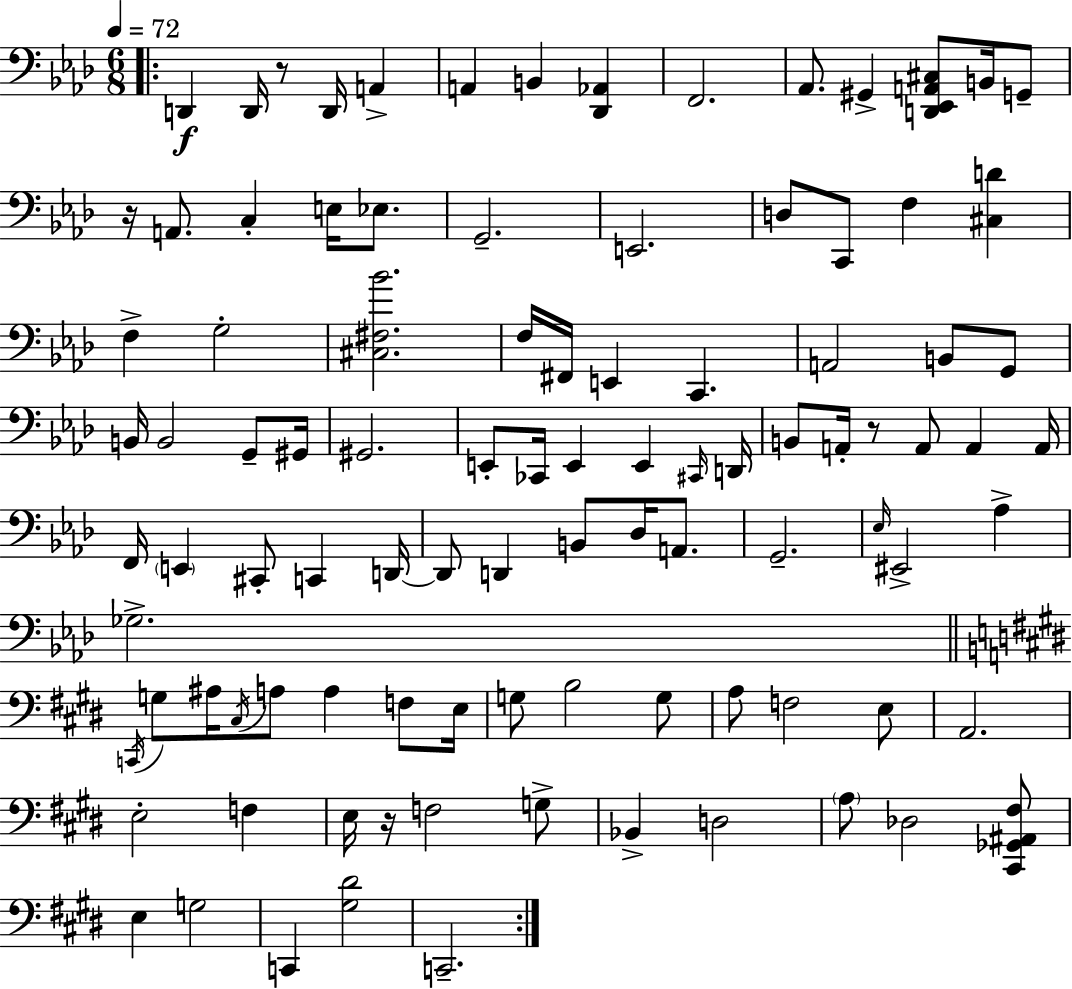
D2/q D2/s R/e D2/s A2/q A2/q B2/q [Db2,Ab2]/q F2/h. Ab2/e. G#2/q [D2,Eb2,A2,C#3]/e B2/s G2/e R/s A2/e. C3/q E3/s Eb3/e. G2/h. E2/h. D3/e C2/e F3/q [C#3,D4]/q F3/q G3/h [C#3,F#3,Bb4]/h. F3/s F#2/s E2/q C2/q. A2/h B2/e G2/e B2/s B2/h G2/e G#2/s G#2/h. E2/e Cb2/s E2/q E2/q {C#2/s} D2/s B2/e A2/s R/e A2/e A2/q A2/s F2/s E2/q C#2/e C2/q D2/s D2/e D2/q B2/e Db3/s A2/e. G2/h. {Eb3/s} E#2/h Ab3/q Gb3/h. {C2/s} G3/e A#3/s {C#3/s} A3/e A3/q F3/e E3/s G3/e B3/h G3/e A3/e F3/h E3/e A2/h. E3/h F3/q E3/s R/s F3/h G3/e Bb2/q D3/h A3/e Db3/h [C#2,Gb2,A#2,F#3]/e E3/q G3/h C2/q [G#3,D#4]/h C2/h.